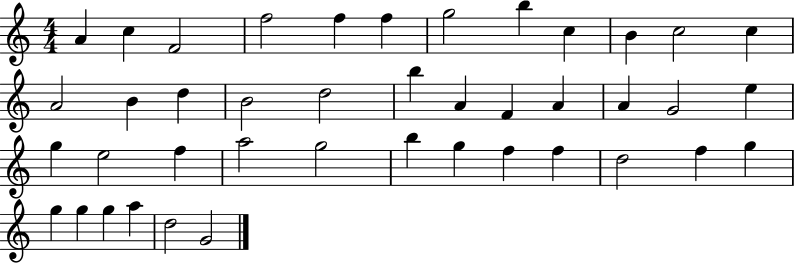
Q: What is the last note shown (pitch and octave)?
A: G4